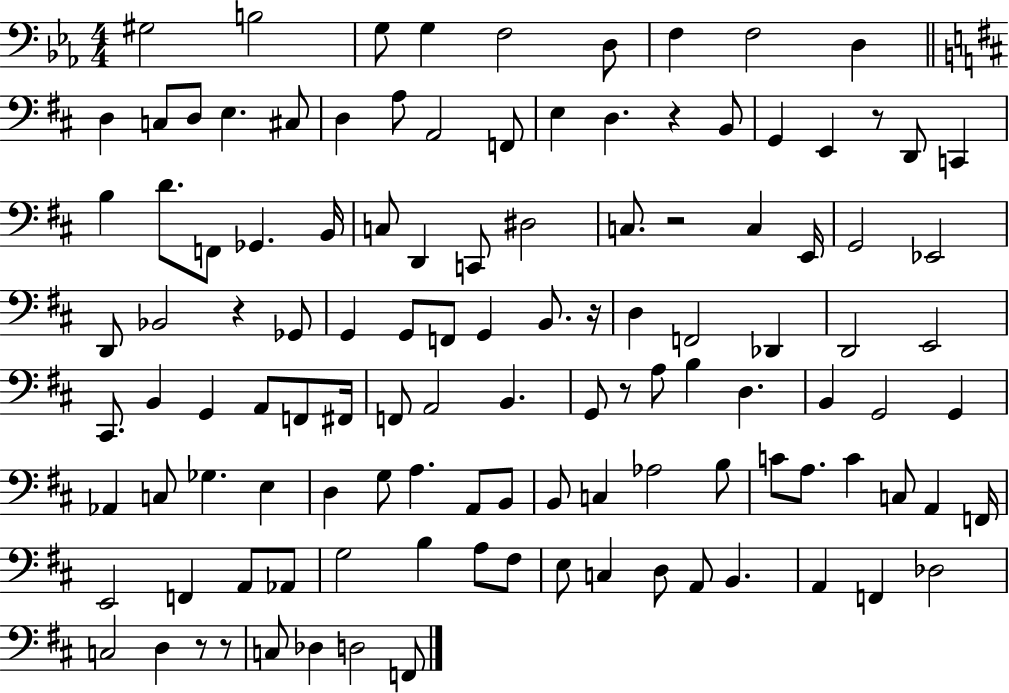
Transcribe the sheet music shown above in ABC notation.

X:1
T:
M:4/4
L:1/8
K:Eb clef=bass
^G,4 =B,4 | G, G,2 F,4 D, | F,2 F,4 D,2 ||
K:D clef=bass
D,2 =C, D, E,3 ^C, | D,2 A, A,,4 =F,, | E,2 D,3 z2 B,, | G,,2 E,,2 z D,, =C,,2 |
B,2 D3/2 =F,, _G,,3 B,,/2 | =C, D,,2 =C,, ^D,4 | =C,3/2 z4 =C,2 E,,/2 | G,,4 _E,,4 |
D,, _B,,4 z2 _G,, | G,,2 G,, =F,, G,,2 B,,3/2 z/2 | D,2 =F,,4 _D,,2 | D,,4 E,,4 |
C,,3/2 B,,2 G,,2 A,, =F,, ^F,,/2 | =F,, A,,4 B,,3 | G,, z A, B,2 D,3 | B,,2 G,,4 G,,2 |
_A,,2 =C, _G,3 E,2 | D,2 G, A,3 A,, B,, | B,, =C,2 _A,4 B, | =C A,3/2 =C2 =C, A,,2 =F,,/2 |
E,,4 =F,,2 A,, _A,, | G,4 B,2 A, F, | E, =C,2 D, A,, B,,3 | A,,2 =F,,2 _D,4 |
=C,4 D,2 z z | =C, _D,2 =D,4 =F,, |]